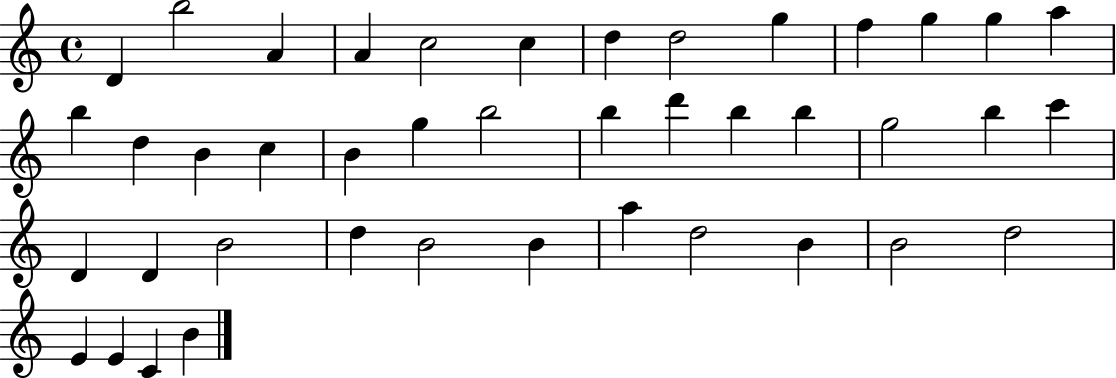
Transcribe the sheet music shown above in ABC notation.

X:1
T:
M:C
L:1/8
K:C
D2 b4 A2 | A2 c4 c2 | d2 d4 g2 | f2 g2 g2 a2 |
b2 d2 B2 c2 | B2 g2 b4 | b2 d'2 b2 b2 | g4 b2 c'2 |
D2 D2 B4 | d2 B4 B2 | a2 d4 B2 | B4 d4 |
E2 E2 C2 B2 |]